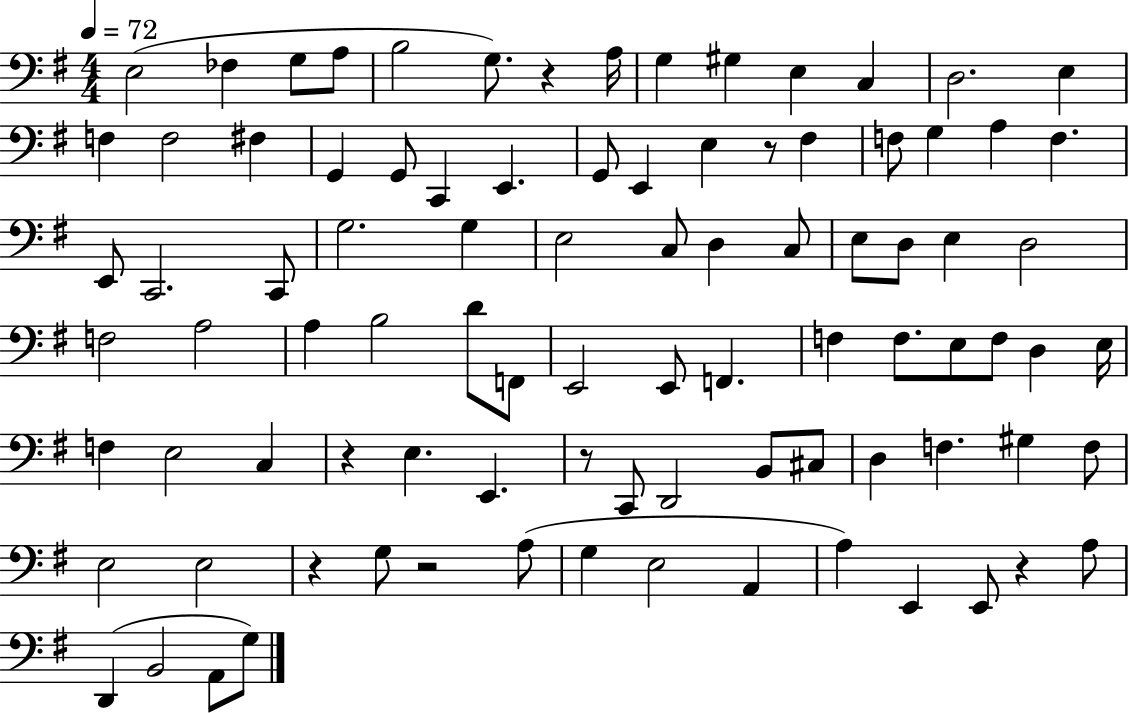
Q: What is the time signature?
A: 4/4